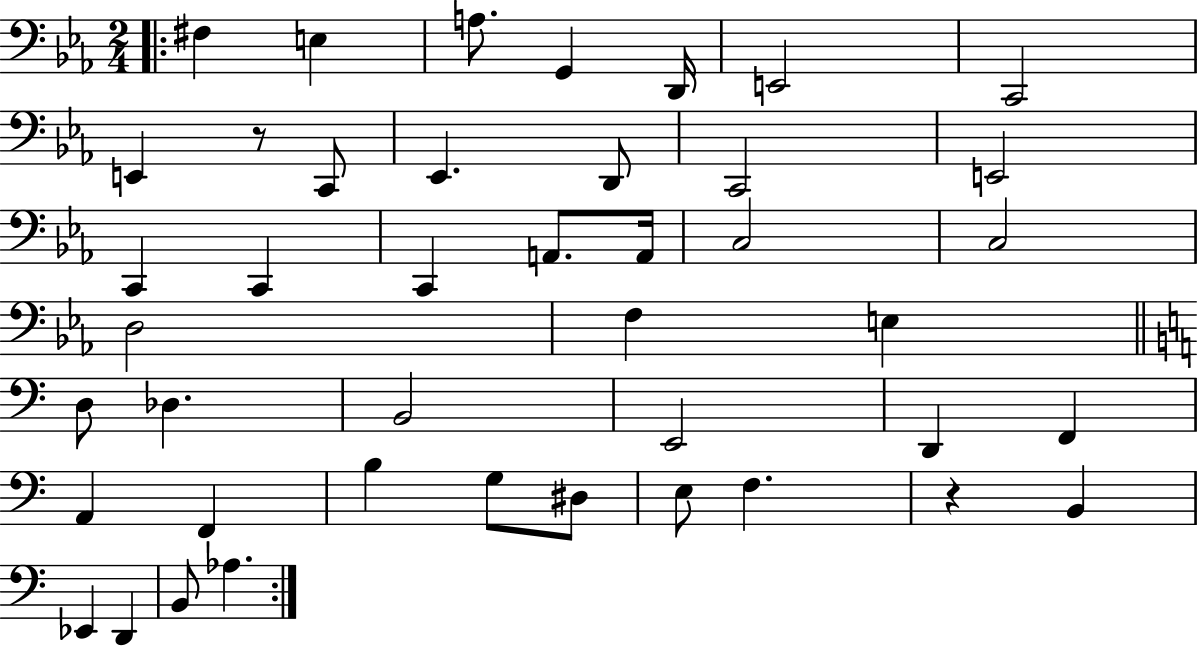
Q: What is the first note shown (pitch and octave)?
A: F#3